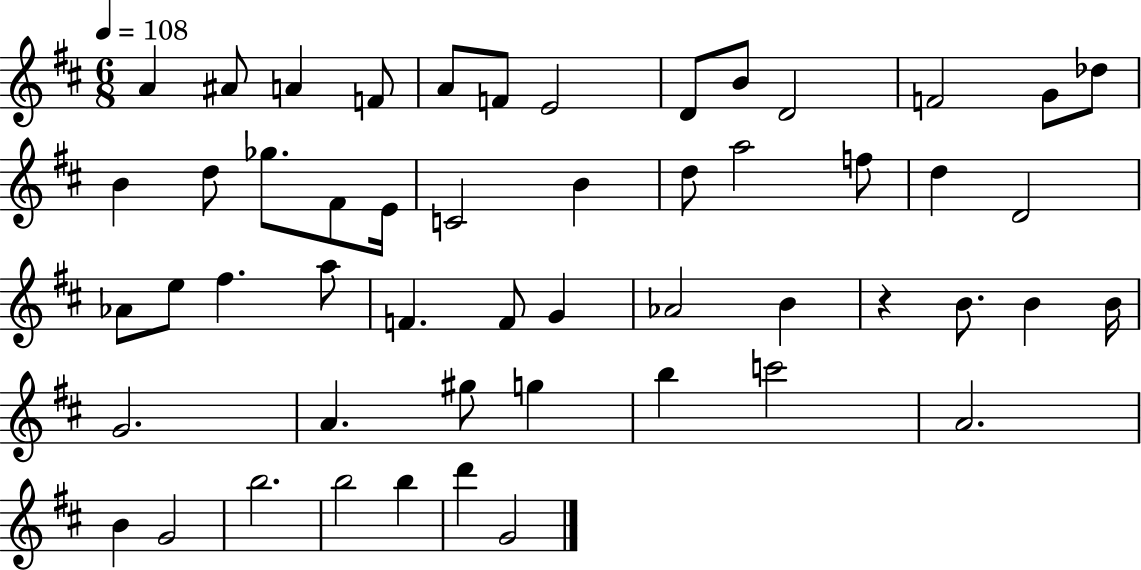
{
  \clef treble
  \numericTimeSignature
  \time 6/8
  \key d \major
  \tempo 4 = 108
  a'4 ais'8 a'4 f'8 | a'8 f'8 e'2 | d'8 b'8 d'2 | f'2 g'8 des''8 | \break b'4 d''8 ges''8. fis'8 e'16 | c'2 b'4 | d''8 a''2 f''8 | d''4 d'2 | \break aes'8 e''8 fis''4. a''8 | f'4. f'8 g'4 | aes'2 b'4 | r4 b'8. b'4 b'16 | \break g'2. | a'4. gis''8 g''4 | b''4 c'''2 | a'2. | \break b'4 g'2 | b''2. | b''2 b''4 | d'''4 g'2 | \break \bar "|."
}